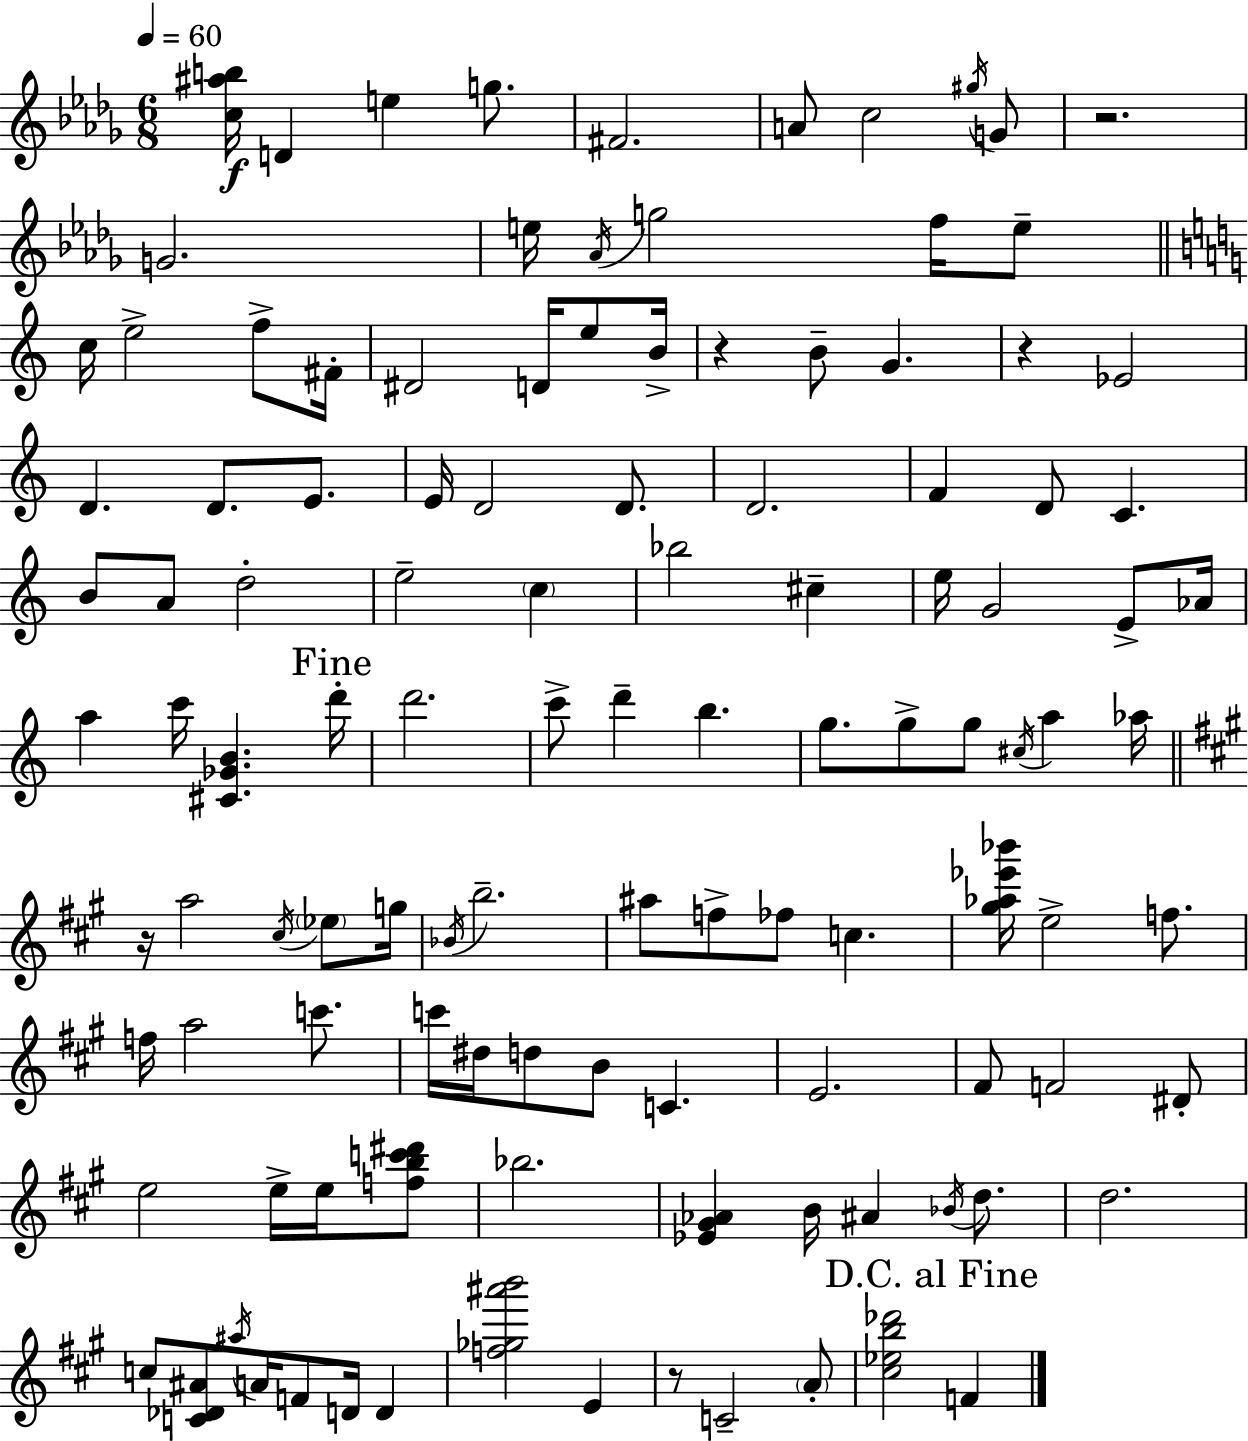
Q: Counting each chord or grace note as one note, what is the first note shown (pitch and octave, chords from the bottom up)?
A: [C5,A#5,B5]